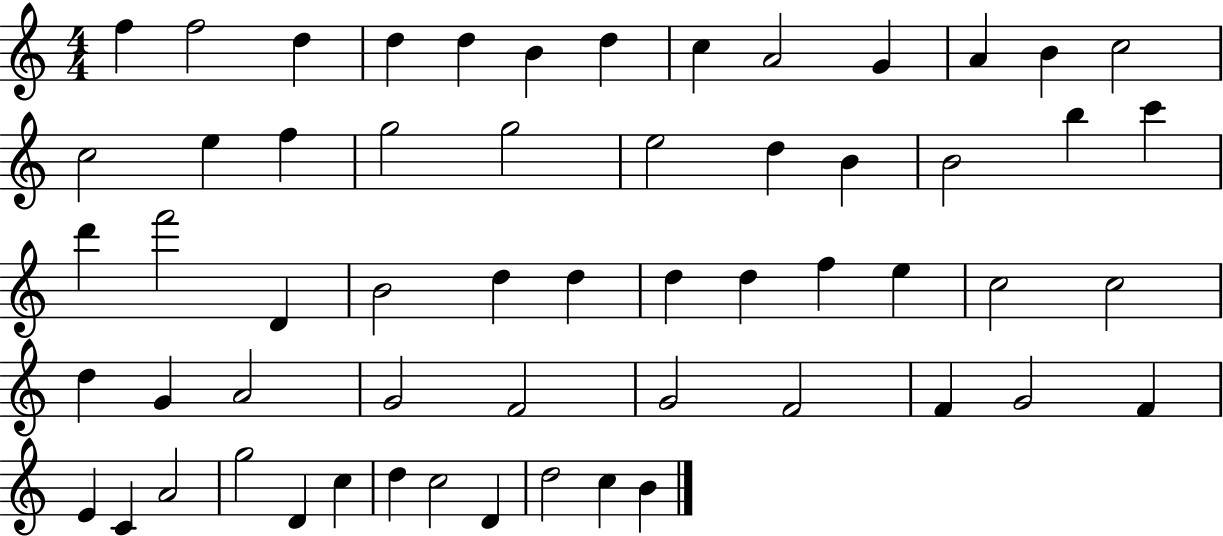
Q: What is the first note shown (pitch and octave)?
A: F5